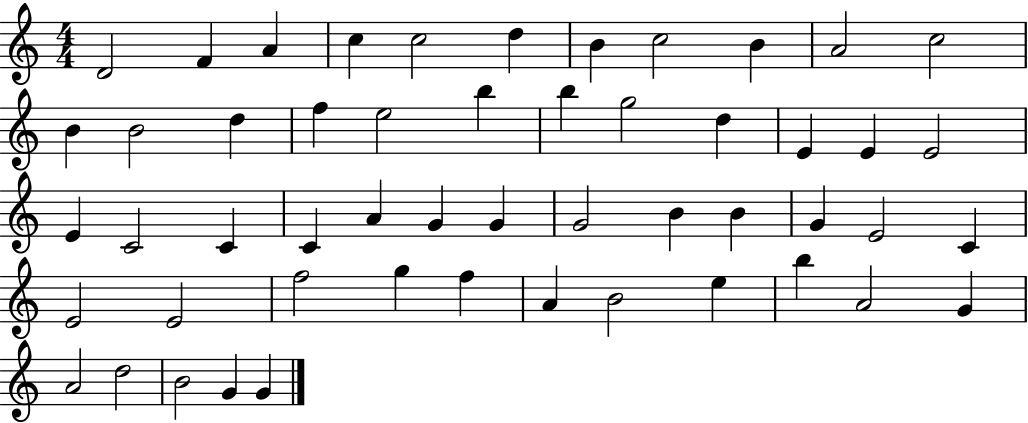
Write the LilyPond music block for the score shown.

{
  \clef treble
  \numericTimeSignature
  \time 4/4
  \key c \major
  d'2 f'4 a'4 | c''4 c''2 d''4 | b'4 c''2 b'4 | a'2 c''2 | \break b'4 b'2 d''4 | f''4 e''2 b''4 | b''4 g''2 d''4 | e'4 e'4 e'2 | \break e'4 c'2 c'4 | c'4 a'4 g'4 g'4 | g'2 b'4 b'4 | g'4 e'2 c'4 | \break e'2 e'2 | f''2 g''4 f''4 | a'4 b'2 e''4 | b''4 a'2 g'4 | \break a'2 d''2 | b'2 g'4 g'4 | \bar "|."
}